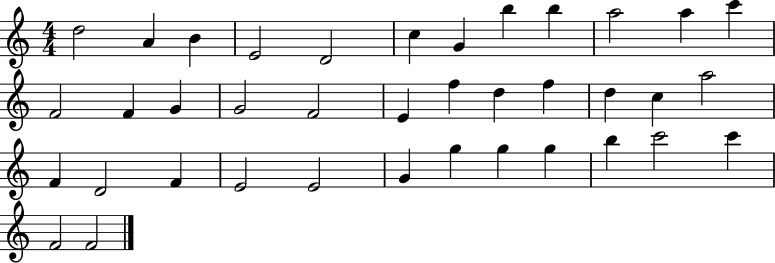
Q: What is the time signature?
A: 4/4